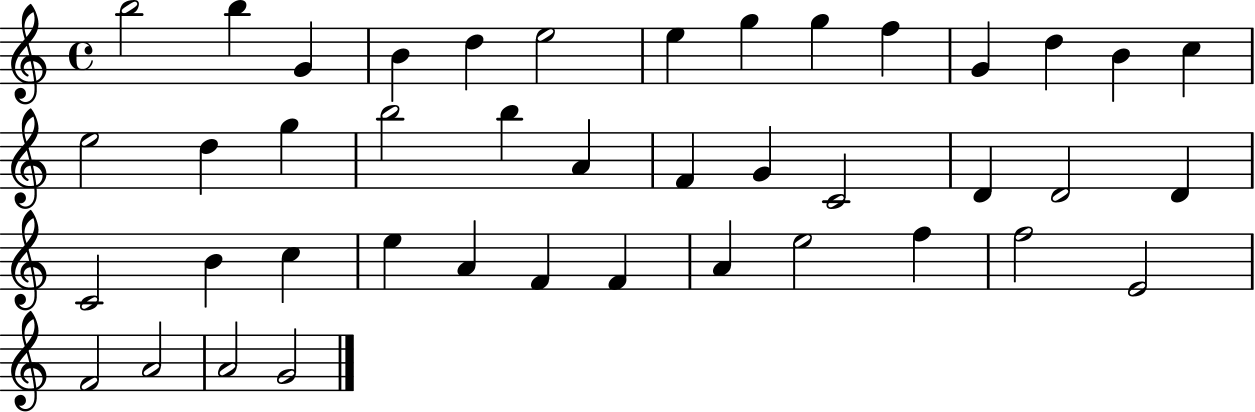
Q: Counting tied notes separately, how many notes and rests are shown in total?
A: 42